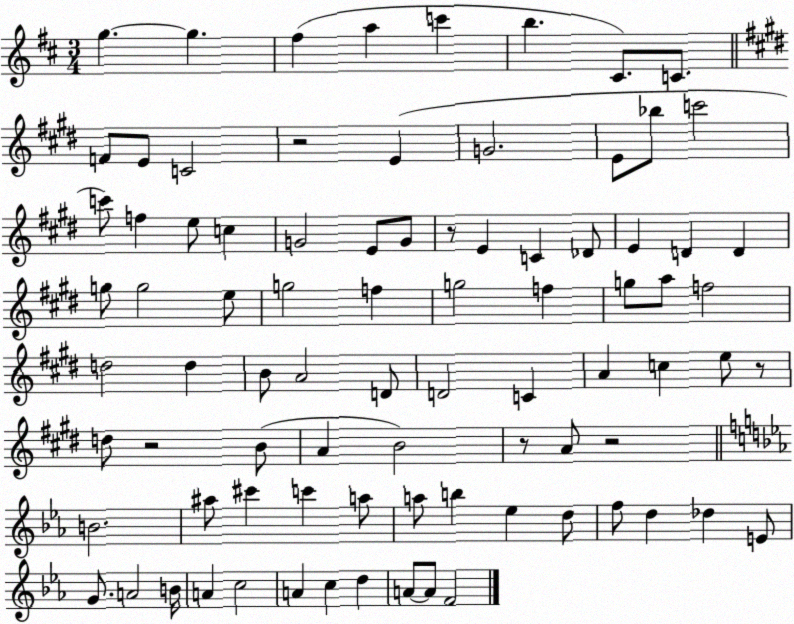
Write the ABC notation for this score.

X:1
T:
M:3/4
L:1/8
K:D
g3- g3 | (f2 a2 =c'2 | b3 C3/2) =C3/2 ||
K:E
=F E =C4 | z4 (E2 | =G6 | E _b =c'4 |
=c') =f2 e =c2 | =G4 E =G | z E2 =C2 _D | E2 =D2 =D2 |
=g =g4 e | =g4 =f2 | =g4 =f2 | =g a =f4 |
=d4 =d2 | B A4 =D | =D4 =C2 | A2 =c2 e z |
=d z4 (B | A2 B4) | z A z4 ||
K:Eb
=B6 | ^a ^c'2 =c'2 =a | =a =b2 e2 d | f d2 _d2 =E |
G3/2 =A4 =B/2 | =A2 c4 | =A2 c2 d2 | =A- =A F4 |]